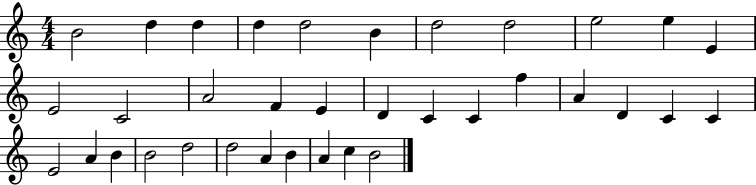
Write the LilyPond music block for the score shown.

{
  \clef treble
  \numericTimeSignature
  \time 4/4
  \key c \major
  b'2 d''4 d''4 | d''4 d''2 b'4 | d''2 d''2 | e''2 e''4 e'4 | \break e'2 c'2 | a'2 f'4 e'4 | d'4 c'4 c'4 f''4 | a'4 d'4 c'4 c'4 | \break e'2 a'4 b'4 | b'2 d''2 | d''2 a'4 b'4 | a'4 c''4 b'2 | \break \bar "|."
}